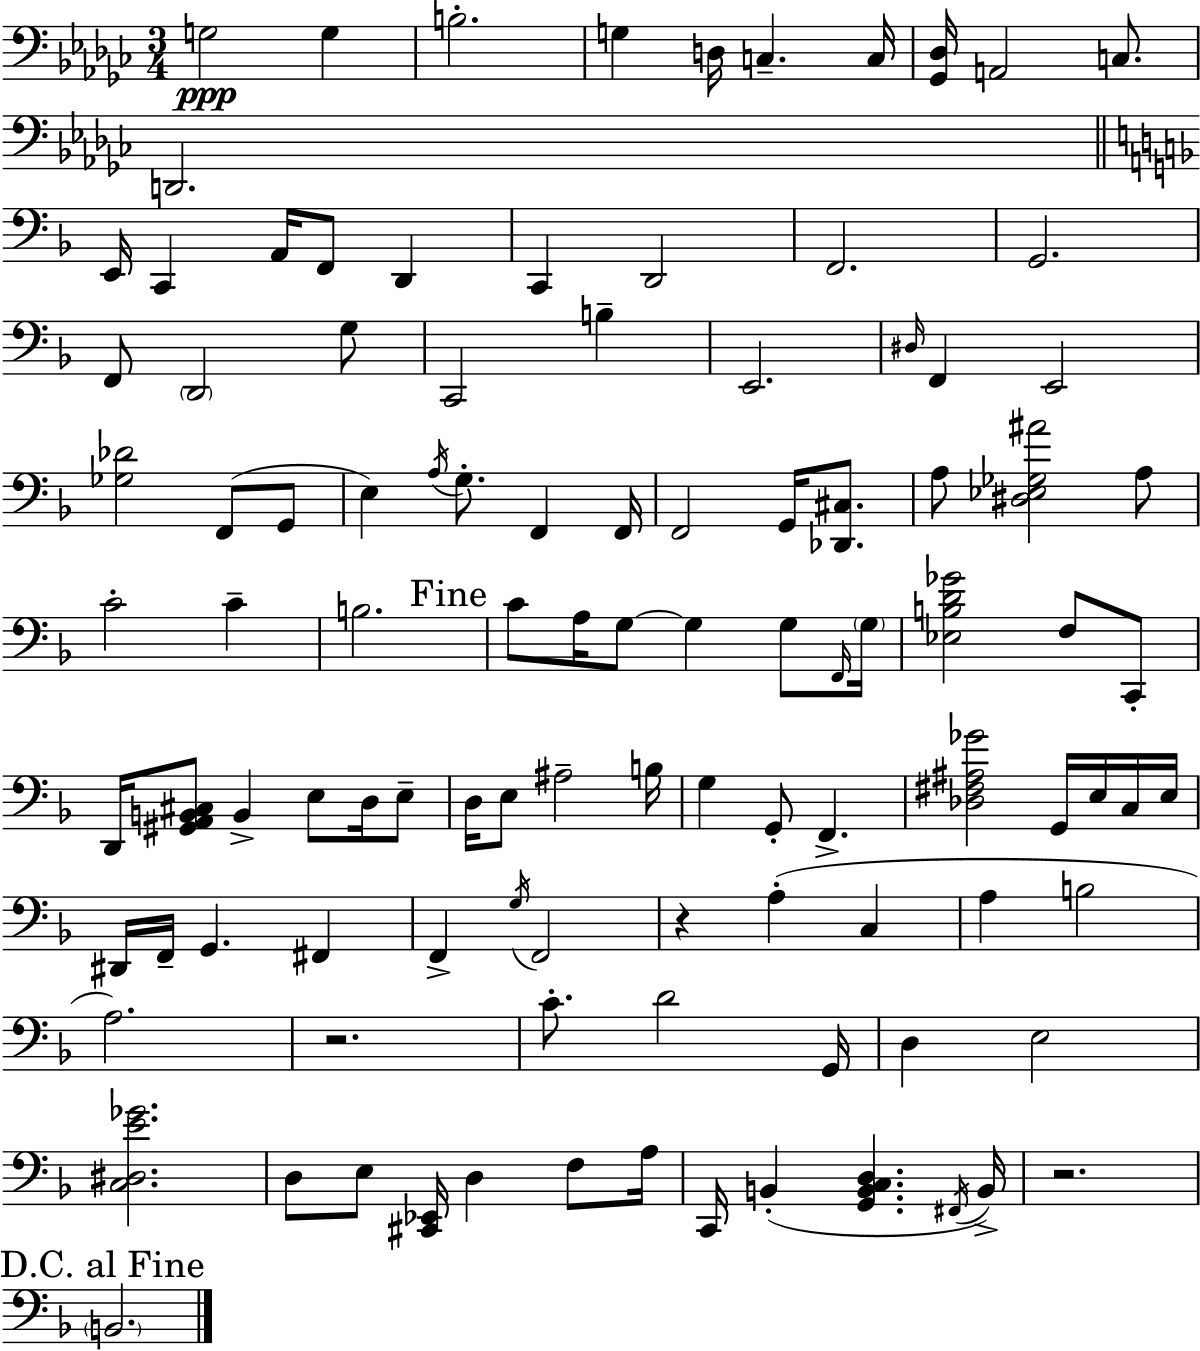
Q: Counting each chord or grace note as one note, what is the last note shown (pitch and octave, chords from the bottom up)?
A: B2